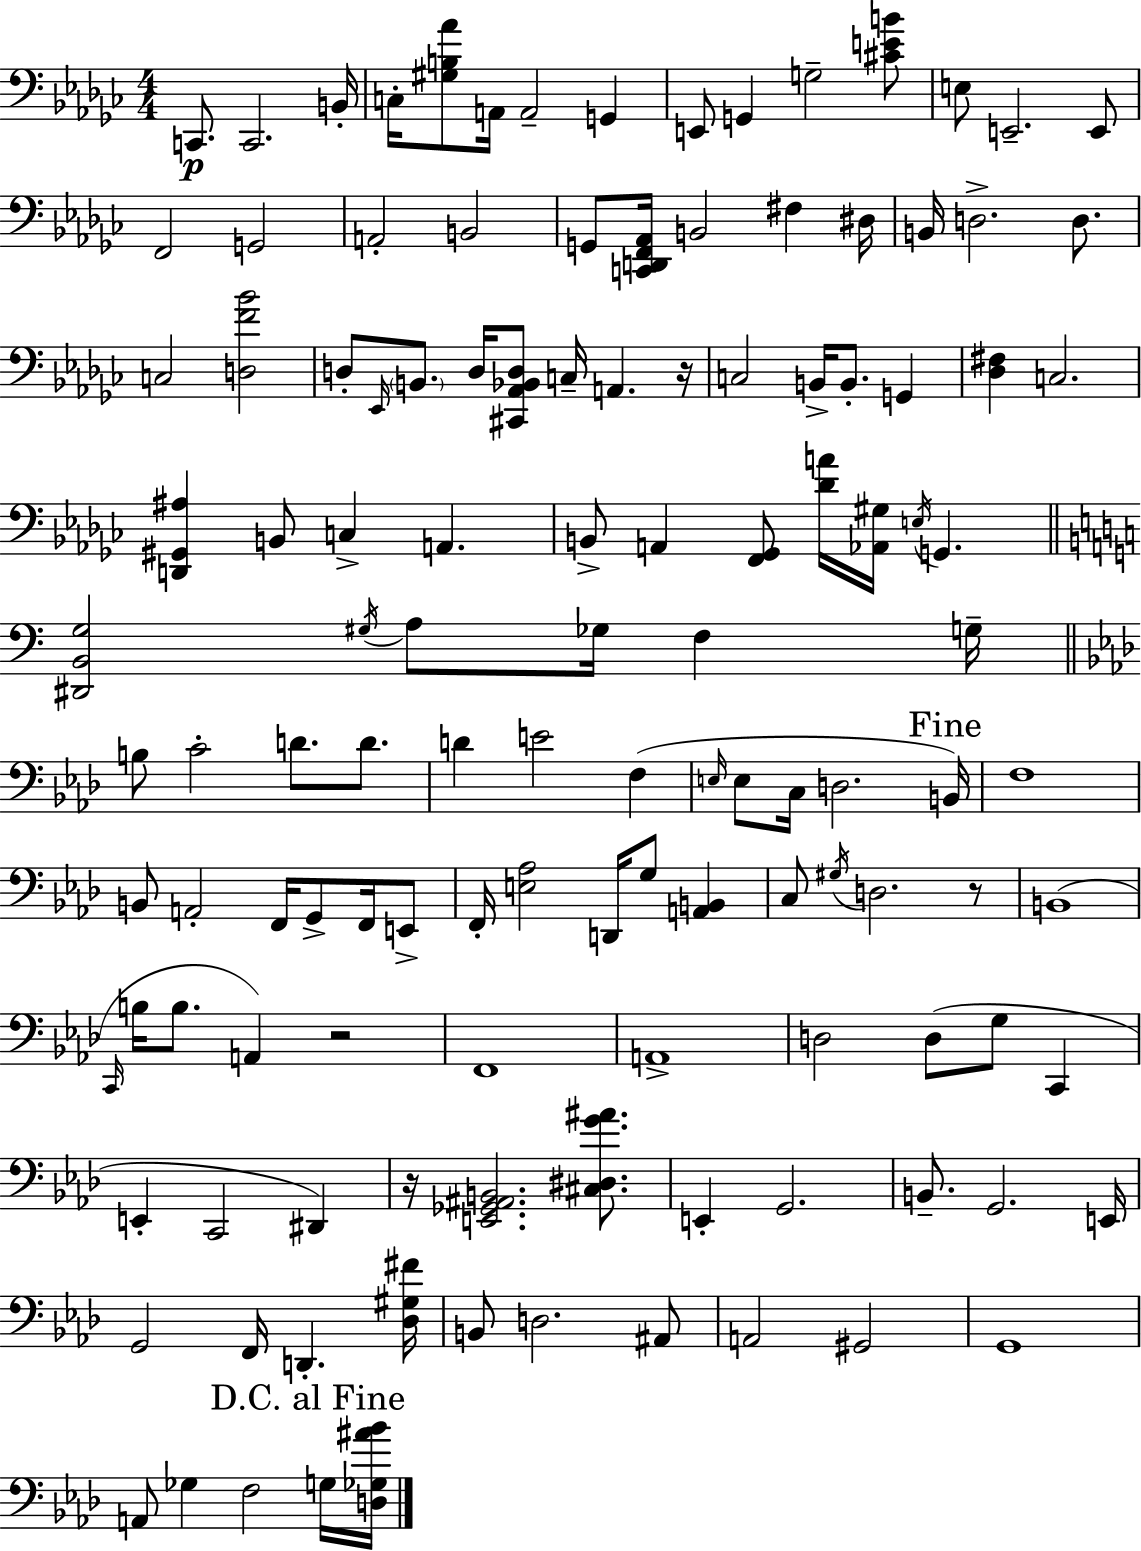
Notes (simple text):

C2/e. C2/h. B2/s C3/s [G#3,B3,Ab4]/e A2/s A2/h G2/q E2/e G2/q G3/h [C#4,E4,B4]/e E3/e E2/h. E2/e F2/h G2/h A2/h B2/h G2/e [C2,D2,F2,Ab2]/s B2/h F#3/q D#3/s B2/s D3/h. D3/e. C3/h [D3,F4,Bb4]/h D3/e {Eb2/s} B2/e. D3/s [C#2,Ab2,Bb2,D3]/e C3/s A2/q. R/s C3/h B2/s B2/e. G2/q [Db3,F#3]/q C3/h. [D2,G#2,A#3]/q B2/e C3/q A2/q. B2/e A2/q [F2,Gb2]/e [Db4,A4]/s [Ab2,G#3]/s {E3/s} G2/q. [D#2,B2,G3]/h {G#3/s} A3/e Gb3/s F3/q G3/s B3/e C4/h D4/e. D4/e. D4/q E4/h F3/q {E3/s} E3/e C3/s D3/h. B2/s F3/w B2/e A2/h F2/s G2/e F2/s E2/e F2/s [E3,Ab3]/h D2/s G3/e [A2,B2]/q C3/e {G#3/s} D3/h. R/e B2/w {C2/s} B3/s B3/e. A2/q R/h F2/w A2/w D3/h D3/e G3/e C2/q E2/q C2/h D#2/q R/s [E2,Gb2,A#2,B2]/h. [C#3,D#3,G4,A#4]/e. E2/q G2/h. B2/e. G2/h. E2/s G2/h F2/s D2/q. [Db3,G#3,F#4]/s B2/e D3/h. A#2/e A2/h G#2/h G2/w A2/e Gb3/q F3/h G3/s [D3,Gb3,A#4,Bb4]/s